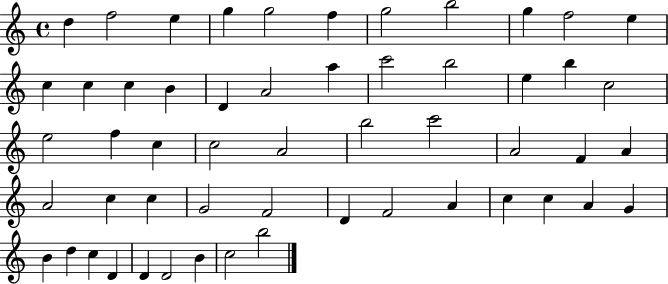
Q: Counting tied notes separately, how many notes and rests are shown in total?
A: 54